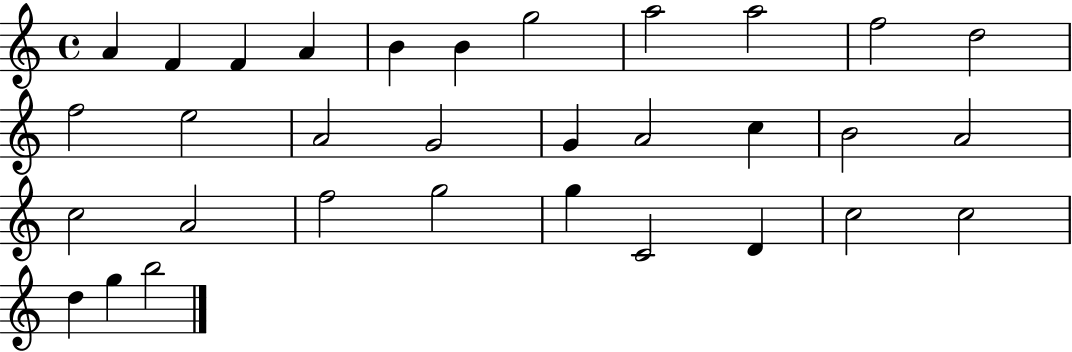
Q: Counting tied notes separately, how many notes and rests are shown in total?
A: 32